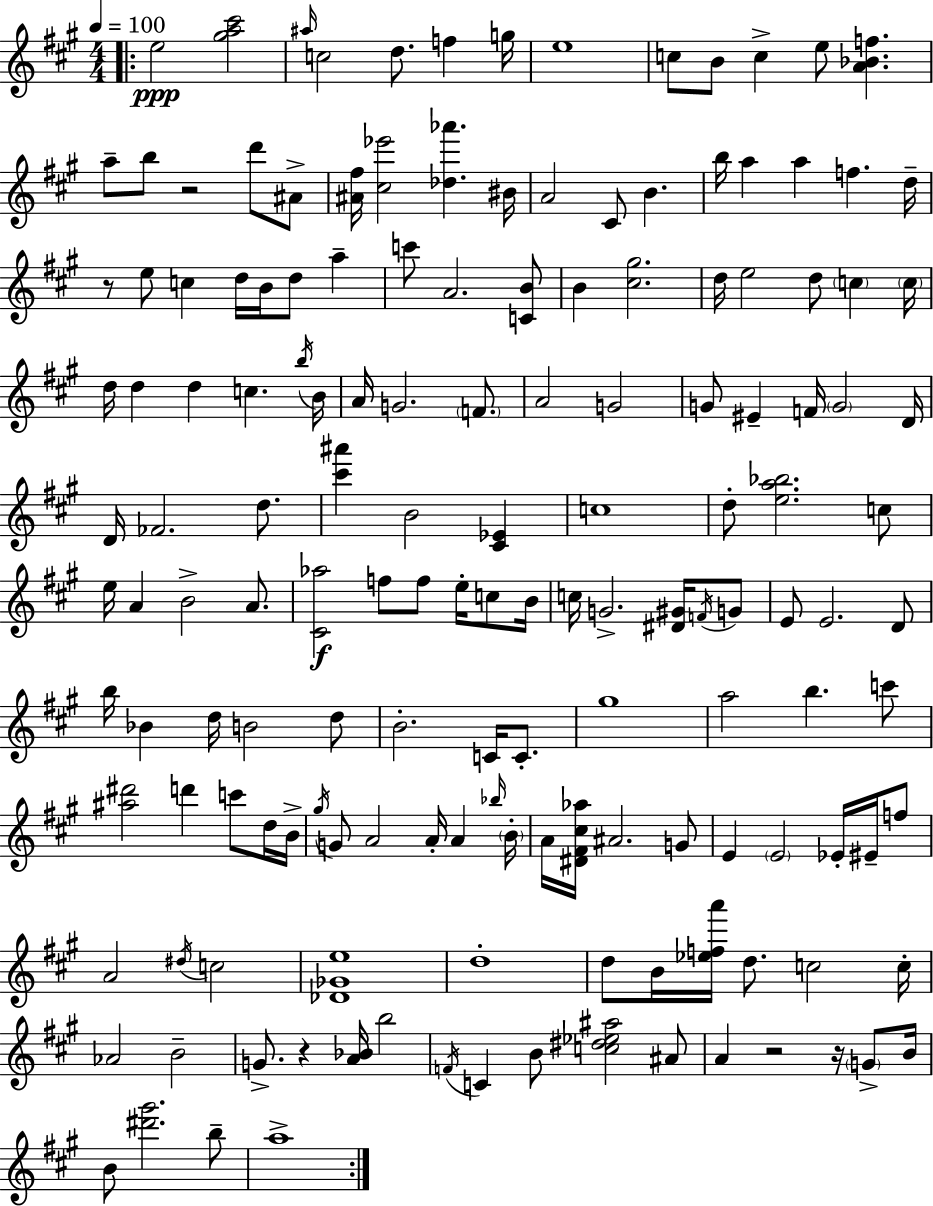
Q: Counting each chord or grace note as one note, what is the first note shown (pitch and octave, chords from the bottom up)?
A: E5